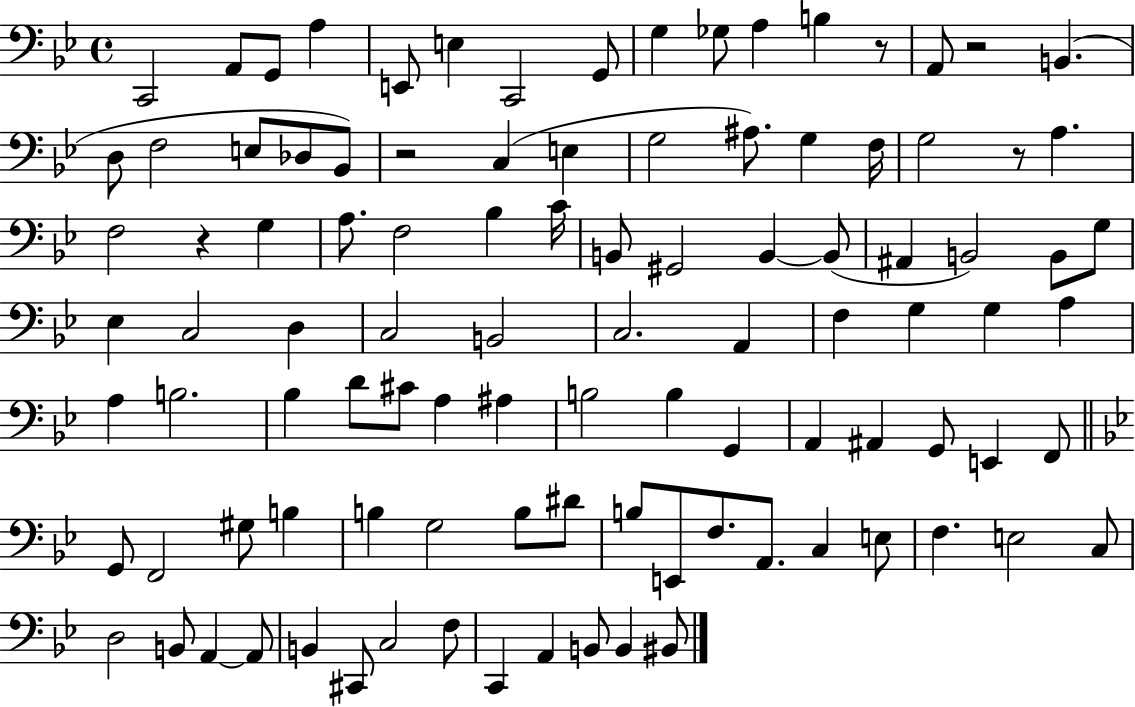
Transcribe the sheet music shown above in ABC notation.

X:1
T:
M:C
L:1/8
K:Bb clef=bass
C,,4 A,, G,, A,2 | =E,, =E,2 C,,4 G,, | G,2 _G, A,2 =B,2 z | A,, z4 (=B,,3 |
D, F,4 =E, _D, B,,) | z4 (C,2 =E,2 | G,4 ^A,3/2) G,2 F,/2 | G,4 z A,3 |
F,4 z2 G,2 | A,3/2 F,4 B,2 C/2 | =B,, ^G,,4 =B,,2- (=B,, | ^A,,2 =B,,4) =B,, G, |
E,2 C,4 D,2 | C,4 =B,,4 | C,6 A,,2 | F,2 G,2 G,2 A,2 |
A,2 =B,6 | B,2 D ^C A,2 ^A,2 | =B,4 =B,2 G,,2 | A,,2 ^A,,2 G,, =E,,2 F,, ||
K:Bb clef=bass
G,, F,,4 ^G, =B,2 | =B,2 G,4 =B, ^D | =B, =E,, F,3/2 A,,3/2 C,2 =E, | F,3 =E,4 C, |
D,4 =B,, A,,2- A,, | =B,,2 ^C,, =C,4 F, | C,,2 A,,2 =B,, =B,,2 ^B,, |]